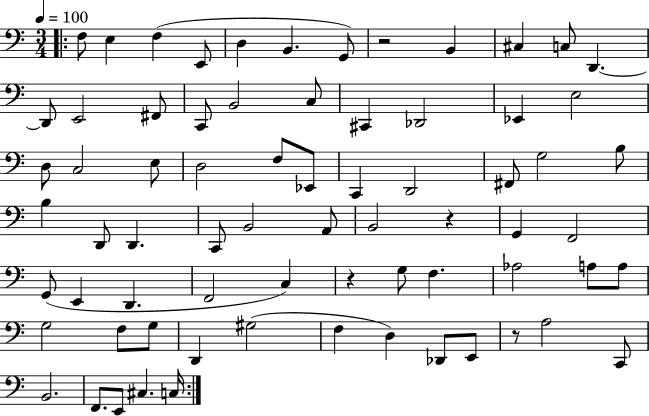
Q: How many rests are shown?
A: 4